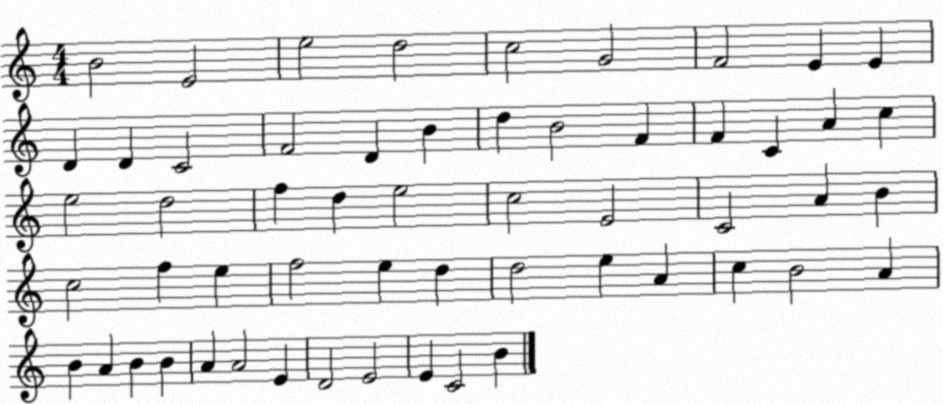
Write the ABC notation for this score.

X:1
T:
M:4/4
L:1/8
K:C
B4 E4 | e4 d4 | c4 G4 | F4 E2 E2 |
D2 D2 C4 | F4 D2 B2 | d2 B4 F2 | F2 C2 A2 c2 |
e4 d4 | f2 d2 e4 | c4 E4 | C4 A2 B2 |
c4 f2 e2 | f4 e2 d2 | d4 e2 A2 | c2 B4 A2 |
B2 A2 B2 B2 | A2 A4 E2 | D4 E4 | E2 C4 B2 |]